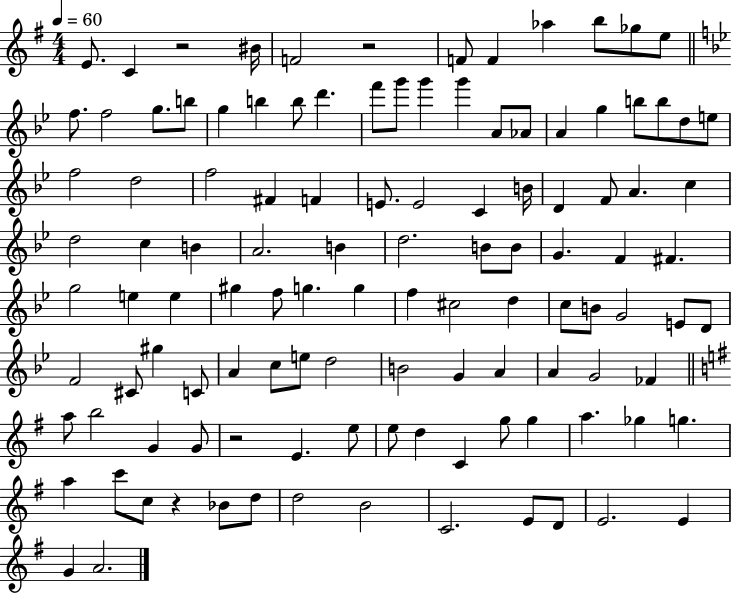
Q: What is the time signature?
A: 4/4